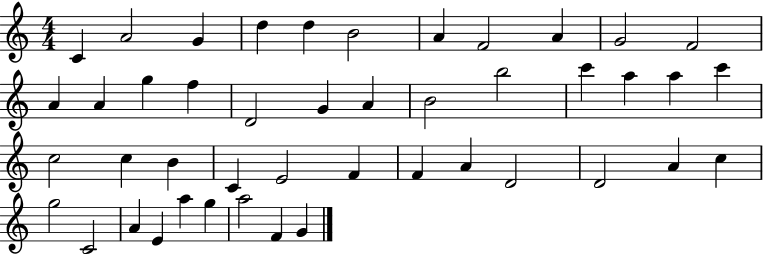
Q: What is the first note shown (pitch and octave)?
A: C4